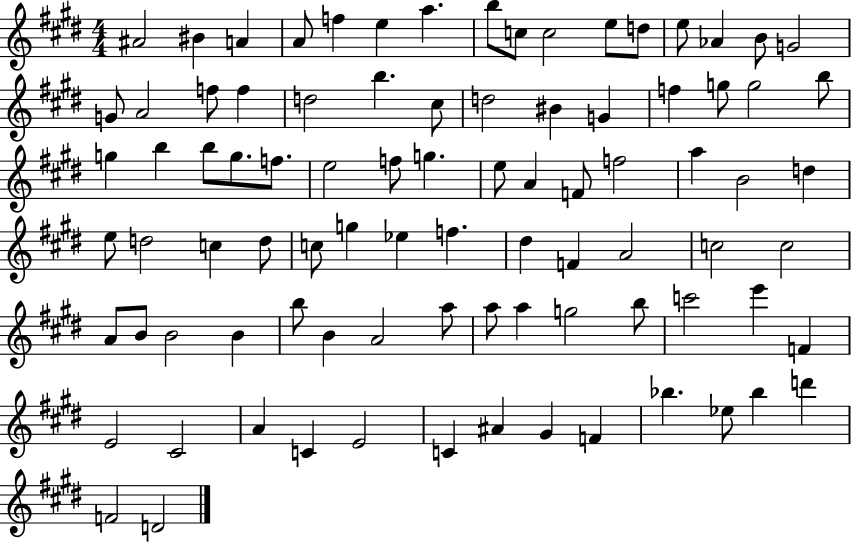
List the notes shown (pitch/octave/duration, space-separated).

A#4/h B#4/q A4/q A4/e F5/q E5/q A5/q. B5/e C5/e C5/h E5/e D5/e E5/e Ab4/q B4/e G4/h G4/e A4/h F5/e F5/q D5/h B5/q. C#5/e D5/h B#4/q G4/q F5/q G5/e G5/h B5/e G5/q B5/q B5/e G5/e. F5/e. E5/h F5/e G5/q. E5/e A4/q F4/e F5/h A5/q B4/h D5/q E5/e D5/h C5/q D5/e C5/e G5/q Eb5/q F5/q. D#5/q F4/q A4/h C5/h C5/h A4/e B4/e B4/h B4/q B5/e B4/q A4/h A5/e A5/e A5/q G5/h B5/e C6/h E6/q F4/q E4/h C#4/h A4/q C4/q E4/h C4/q A#4/q G#4/q F4/q Bb5/q. Eb5/e Bb5/q D6/q F4/h D4/h